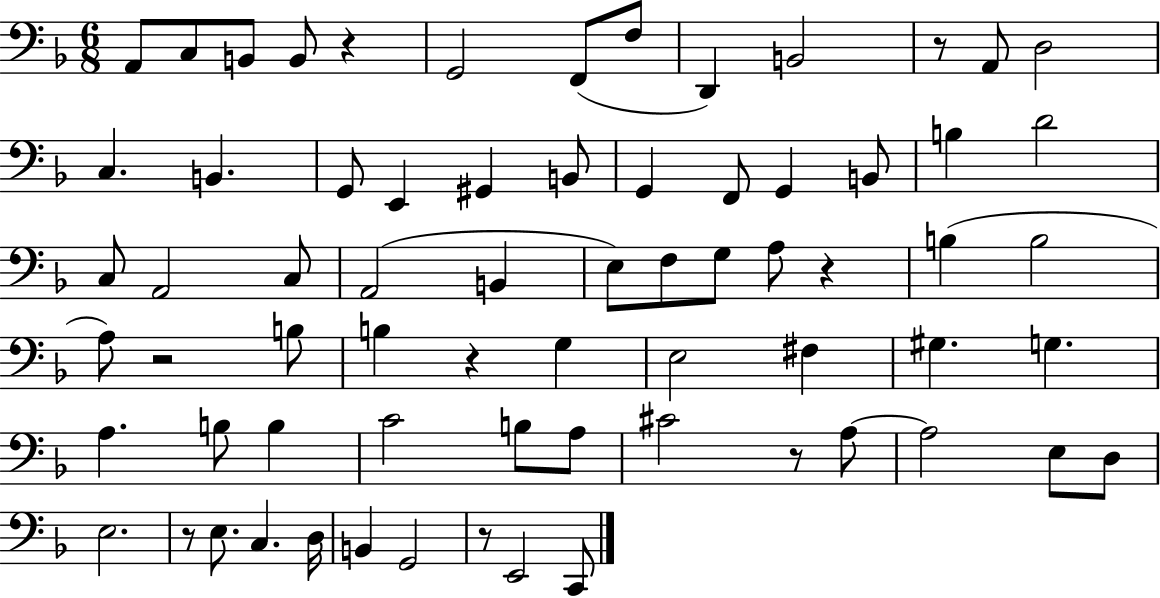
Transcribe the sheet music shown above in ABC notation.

X:1
T:
M:6/8
L:1/8
K:F clef=bass
A,, C, =B,, =B,, z2 | G,,4 (F,, F, | D,,2) =B,,4 | z A,, D,4 |
C,3 =B,,3 | G,, E,,2 ^G,,2 =B,, | G,,2 F,, G,,2 =B,, | =B,2 D4 |
C, A,,4 C, | (A,,4 =B,,2 | E,) F, G, A, z2 | (=B,2 =B,4 |
A,) z4 =B, | =B,2 z2 G,2 | E,4 ^F,2 | ^G,3 =G,3 |
A,3 =B, =B,2 | C4 =B, A, | ^C4 z A,- | A,4 E, D, |
E,6 | z E,3/2 C,3 D,/2 | =B,,2 G,,4 | z E,,4 C,, |]